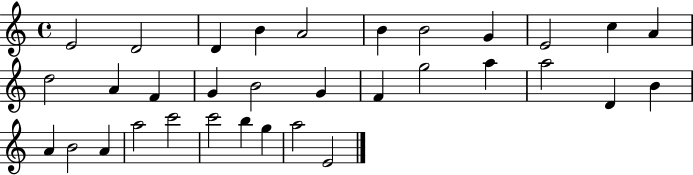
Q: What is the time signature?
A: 4/4